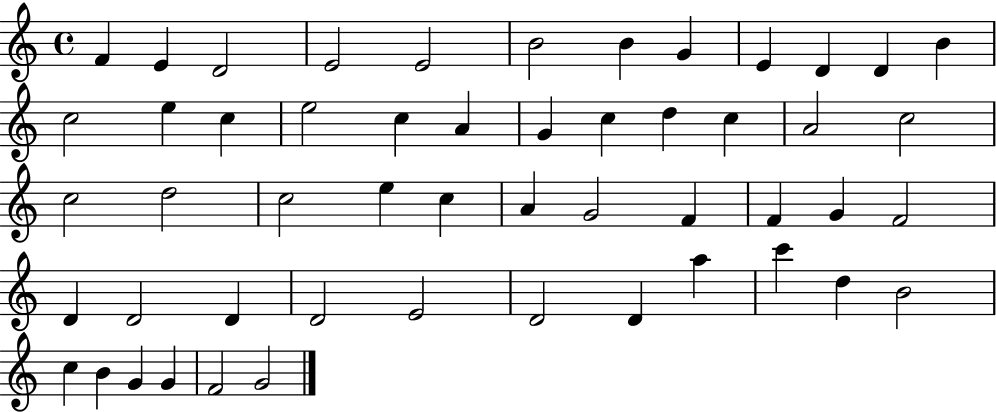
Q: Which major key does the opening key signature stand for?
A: C major